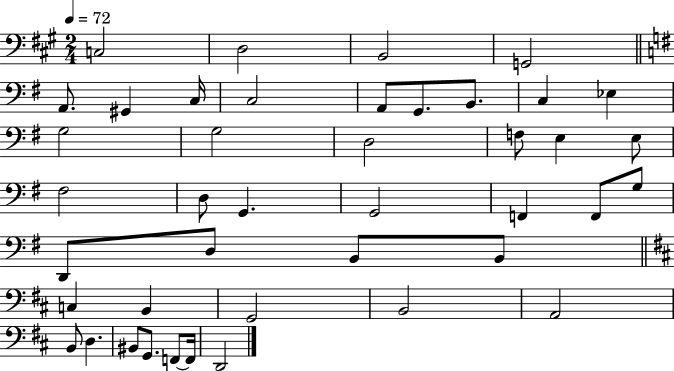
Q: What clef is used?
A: bass